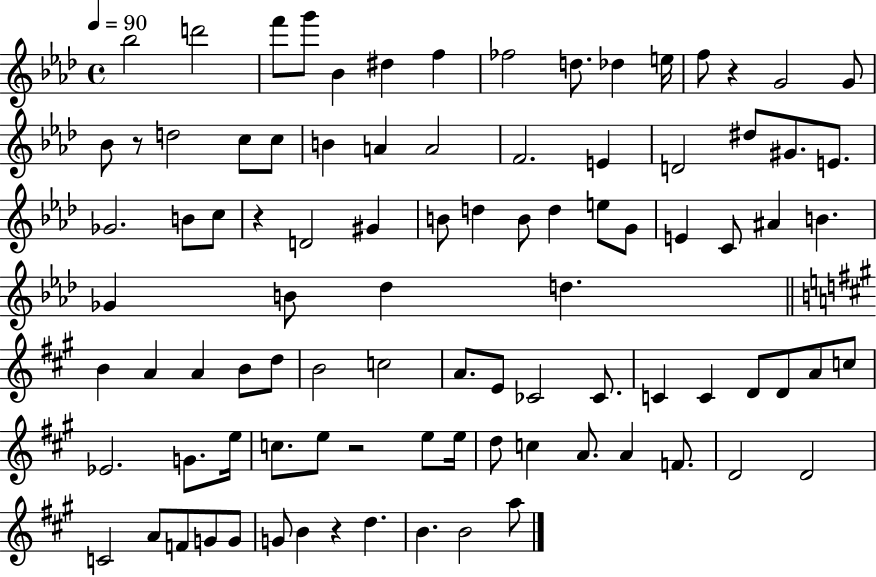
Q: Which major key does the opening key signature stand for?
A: Ab major